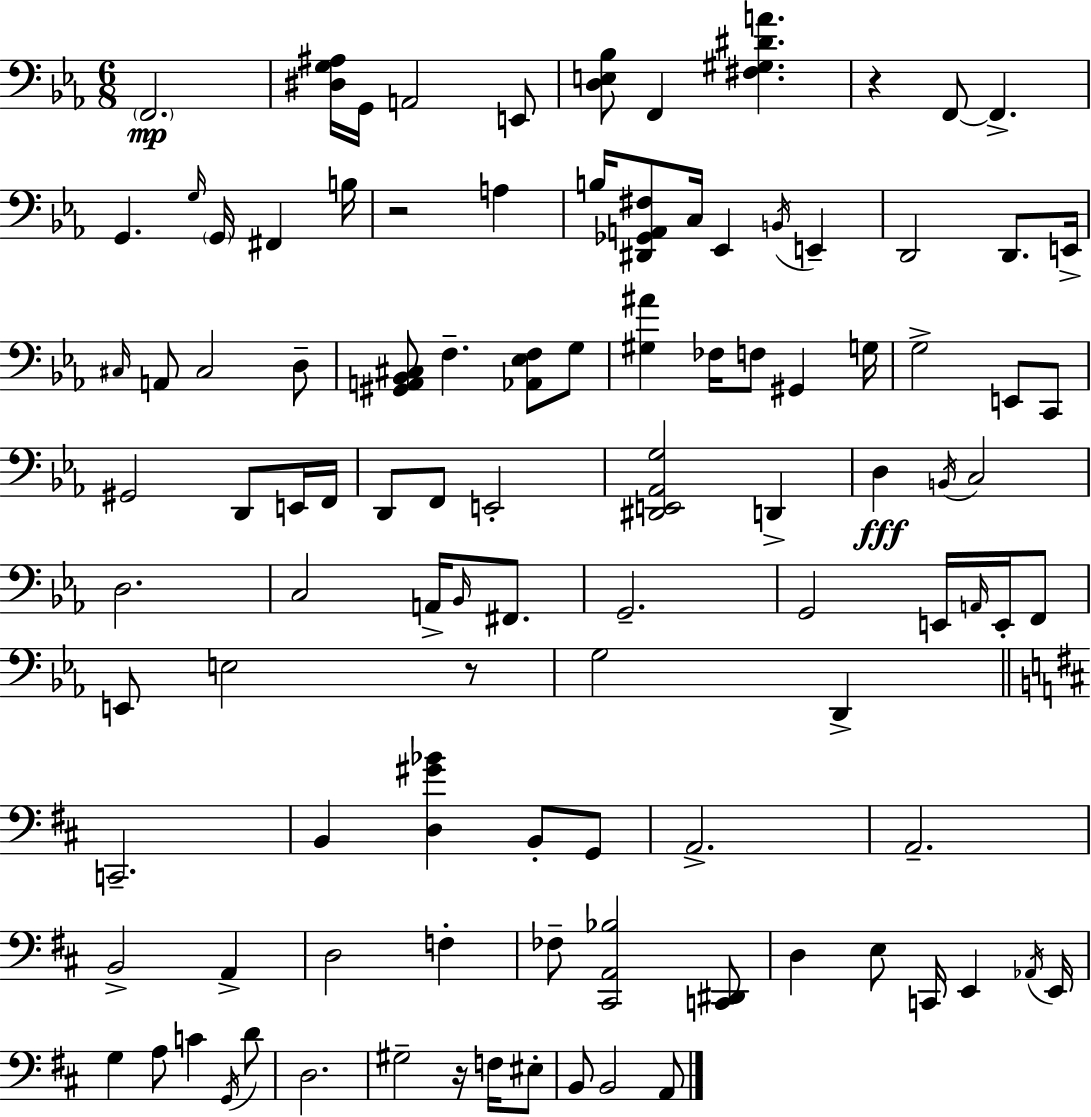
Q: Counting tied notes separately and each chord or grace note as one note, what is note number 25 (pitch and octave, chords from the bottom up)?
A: E2